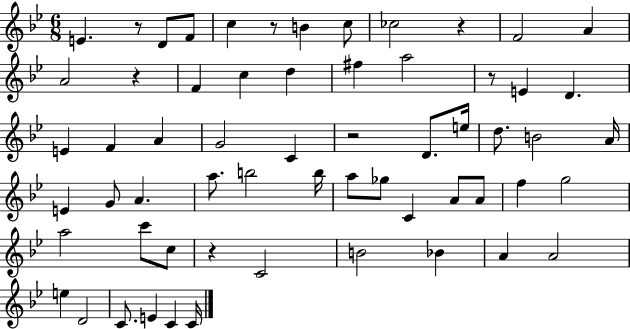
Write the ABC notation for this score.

X:1
T:
M:6/8
L:1/8
K:Bb
=E3 z D F | c2 z =B2 c | _c4 z2 | F4 A2 |
A4 z2 | F2 c2 d2 | ^f2 a4 | z =E2 D3 |
=E2 F2 A2 | G4 C2 | z4 D3/2 =e/2 | d3/2 =B4 A/2 |
=E2 G A3 | a3/2 =b4 =b/2 | a _g C2 A A | f2 g4 |
a4 c' c | z2 C4 | =B4 _B2 | A2 A4 |
=e2 D4 | C3/2 =E2 C2 C/2 |]